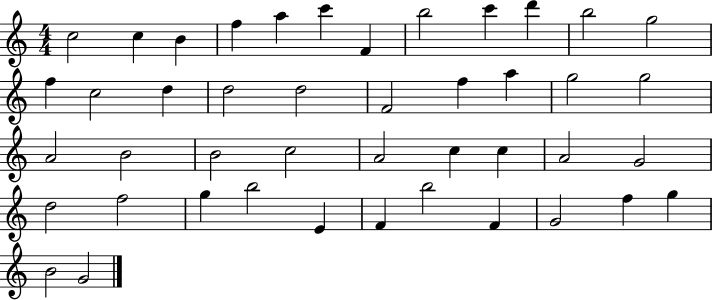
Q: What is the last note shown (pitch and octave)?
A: G4